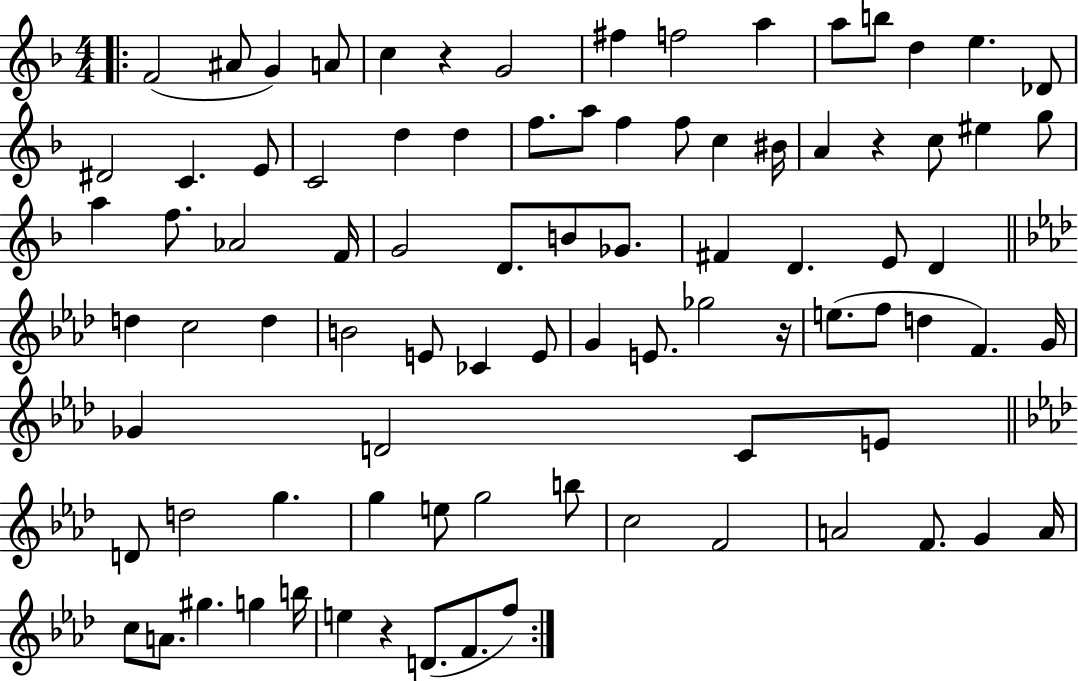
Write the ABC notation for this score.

X:1
T:
M:4/4
L:1/8
K:F
|: (F4 ^A G2) =A | c2 z2 G4 | ^f2 =f4 a2 | a =b d2 e3 _D |
^D4 C3 E | C4 d2 d2 | f3/2 a f2 f c2 ^B/2 | A2 z2 c ^e2 g |
a2 f3/2 _A4 F/2 | G4 D3/2 =B _G3/2 | ^F2 D3 E D2 ||
K:Ab
=d2 c4 =d2 | =B4 =E _C2 =E | G2 =E3/2 _g4 z/2 | (=e3/2 f =d2 F3) G/2 |
_G2 =D4 C =E ||
K:Ab
=D =d4 g3 | g2 =e g4 =b | c4 F4 | =A4 F3/2 G2 =A/2 |
c =A3/2 ^g3 =g2 =b/2 | =e2 z2 (=D3/2 F3/2 f) :|